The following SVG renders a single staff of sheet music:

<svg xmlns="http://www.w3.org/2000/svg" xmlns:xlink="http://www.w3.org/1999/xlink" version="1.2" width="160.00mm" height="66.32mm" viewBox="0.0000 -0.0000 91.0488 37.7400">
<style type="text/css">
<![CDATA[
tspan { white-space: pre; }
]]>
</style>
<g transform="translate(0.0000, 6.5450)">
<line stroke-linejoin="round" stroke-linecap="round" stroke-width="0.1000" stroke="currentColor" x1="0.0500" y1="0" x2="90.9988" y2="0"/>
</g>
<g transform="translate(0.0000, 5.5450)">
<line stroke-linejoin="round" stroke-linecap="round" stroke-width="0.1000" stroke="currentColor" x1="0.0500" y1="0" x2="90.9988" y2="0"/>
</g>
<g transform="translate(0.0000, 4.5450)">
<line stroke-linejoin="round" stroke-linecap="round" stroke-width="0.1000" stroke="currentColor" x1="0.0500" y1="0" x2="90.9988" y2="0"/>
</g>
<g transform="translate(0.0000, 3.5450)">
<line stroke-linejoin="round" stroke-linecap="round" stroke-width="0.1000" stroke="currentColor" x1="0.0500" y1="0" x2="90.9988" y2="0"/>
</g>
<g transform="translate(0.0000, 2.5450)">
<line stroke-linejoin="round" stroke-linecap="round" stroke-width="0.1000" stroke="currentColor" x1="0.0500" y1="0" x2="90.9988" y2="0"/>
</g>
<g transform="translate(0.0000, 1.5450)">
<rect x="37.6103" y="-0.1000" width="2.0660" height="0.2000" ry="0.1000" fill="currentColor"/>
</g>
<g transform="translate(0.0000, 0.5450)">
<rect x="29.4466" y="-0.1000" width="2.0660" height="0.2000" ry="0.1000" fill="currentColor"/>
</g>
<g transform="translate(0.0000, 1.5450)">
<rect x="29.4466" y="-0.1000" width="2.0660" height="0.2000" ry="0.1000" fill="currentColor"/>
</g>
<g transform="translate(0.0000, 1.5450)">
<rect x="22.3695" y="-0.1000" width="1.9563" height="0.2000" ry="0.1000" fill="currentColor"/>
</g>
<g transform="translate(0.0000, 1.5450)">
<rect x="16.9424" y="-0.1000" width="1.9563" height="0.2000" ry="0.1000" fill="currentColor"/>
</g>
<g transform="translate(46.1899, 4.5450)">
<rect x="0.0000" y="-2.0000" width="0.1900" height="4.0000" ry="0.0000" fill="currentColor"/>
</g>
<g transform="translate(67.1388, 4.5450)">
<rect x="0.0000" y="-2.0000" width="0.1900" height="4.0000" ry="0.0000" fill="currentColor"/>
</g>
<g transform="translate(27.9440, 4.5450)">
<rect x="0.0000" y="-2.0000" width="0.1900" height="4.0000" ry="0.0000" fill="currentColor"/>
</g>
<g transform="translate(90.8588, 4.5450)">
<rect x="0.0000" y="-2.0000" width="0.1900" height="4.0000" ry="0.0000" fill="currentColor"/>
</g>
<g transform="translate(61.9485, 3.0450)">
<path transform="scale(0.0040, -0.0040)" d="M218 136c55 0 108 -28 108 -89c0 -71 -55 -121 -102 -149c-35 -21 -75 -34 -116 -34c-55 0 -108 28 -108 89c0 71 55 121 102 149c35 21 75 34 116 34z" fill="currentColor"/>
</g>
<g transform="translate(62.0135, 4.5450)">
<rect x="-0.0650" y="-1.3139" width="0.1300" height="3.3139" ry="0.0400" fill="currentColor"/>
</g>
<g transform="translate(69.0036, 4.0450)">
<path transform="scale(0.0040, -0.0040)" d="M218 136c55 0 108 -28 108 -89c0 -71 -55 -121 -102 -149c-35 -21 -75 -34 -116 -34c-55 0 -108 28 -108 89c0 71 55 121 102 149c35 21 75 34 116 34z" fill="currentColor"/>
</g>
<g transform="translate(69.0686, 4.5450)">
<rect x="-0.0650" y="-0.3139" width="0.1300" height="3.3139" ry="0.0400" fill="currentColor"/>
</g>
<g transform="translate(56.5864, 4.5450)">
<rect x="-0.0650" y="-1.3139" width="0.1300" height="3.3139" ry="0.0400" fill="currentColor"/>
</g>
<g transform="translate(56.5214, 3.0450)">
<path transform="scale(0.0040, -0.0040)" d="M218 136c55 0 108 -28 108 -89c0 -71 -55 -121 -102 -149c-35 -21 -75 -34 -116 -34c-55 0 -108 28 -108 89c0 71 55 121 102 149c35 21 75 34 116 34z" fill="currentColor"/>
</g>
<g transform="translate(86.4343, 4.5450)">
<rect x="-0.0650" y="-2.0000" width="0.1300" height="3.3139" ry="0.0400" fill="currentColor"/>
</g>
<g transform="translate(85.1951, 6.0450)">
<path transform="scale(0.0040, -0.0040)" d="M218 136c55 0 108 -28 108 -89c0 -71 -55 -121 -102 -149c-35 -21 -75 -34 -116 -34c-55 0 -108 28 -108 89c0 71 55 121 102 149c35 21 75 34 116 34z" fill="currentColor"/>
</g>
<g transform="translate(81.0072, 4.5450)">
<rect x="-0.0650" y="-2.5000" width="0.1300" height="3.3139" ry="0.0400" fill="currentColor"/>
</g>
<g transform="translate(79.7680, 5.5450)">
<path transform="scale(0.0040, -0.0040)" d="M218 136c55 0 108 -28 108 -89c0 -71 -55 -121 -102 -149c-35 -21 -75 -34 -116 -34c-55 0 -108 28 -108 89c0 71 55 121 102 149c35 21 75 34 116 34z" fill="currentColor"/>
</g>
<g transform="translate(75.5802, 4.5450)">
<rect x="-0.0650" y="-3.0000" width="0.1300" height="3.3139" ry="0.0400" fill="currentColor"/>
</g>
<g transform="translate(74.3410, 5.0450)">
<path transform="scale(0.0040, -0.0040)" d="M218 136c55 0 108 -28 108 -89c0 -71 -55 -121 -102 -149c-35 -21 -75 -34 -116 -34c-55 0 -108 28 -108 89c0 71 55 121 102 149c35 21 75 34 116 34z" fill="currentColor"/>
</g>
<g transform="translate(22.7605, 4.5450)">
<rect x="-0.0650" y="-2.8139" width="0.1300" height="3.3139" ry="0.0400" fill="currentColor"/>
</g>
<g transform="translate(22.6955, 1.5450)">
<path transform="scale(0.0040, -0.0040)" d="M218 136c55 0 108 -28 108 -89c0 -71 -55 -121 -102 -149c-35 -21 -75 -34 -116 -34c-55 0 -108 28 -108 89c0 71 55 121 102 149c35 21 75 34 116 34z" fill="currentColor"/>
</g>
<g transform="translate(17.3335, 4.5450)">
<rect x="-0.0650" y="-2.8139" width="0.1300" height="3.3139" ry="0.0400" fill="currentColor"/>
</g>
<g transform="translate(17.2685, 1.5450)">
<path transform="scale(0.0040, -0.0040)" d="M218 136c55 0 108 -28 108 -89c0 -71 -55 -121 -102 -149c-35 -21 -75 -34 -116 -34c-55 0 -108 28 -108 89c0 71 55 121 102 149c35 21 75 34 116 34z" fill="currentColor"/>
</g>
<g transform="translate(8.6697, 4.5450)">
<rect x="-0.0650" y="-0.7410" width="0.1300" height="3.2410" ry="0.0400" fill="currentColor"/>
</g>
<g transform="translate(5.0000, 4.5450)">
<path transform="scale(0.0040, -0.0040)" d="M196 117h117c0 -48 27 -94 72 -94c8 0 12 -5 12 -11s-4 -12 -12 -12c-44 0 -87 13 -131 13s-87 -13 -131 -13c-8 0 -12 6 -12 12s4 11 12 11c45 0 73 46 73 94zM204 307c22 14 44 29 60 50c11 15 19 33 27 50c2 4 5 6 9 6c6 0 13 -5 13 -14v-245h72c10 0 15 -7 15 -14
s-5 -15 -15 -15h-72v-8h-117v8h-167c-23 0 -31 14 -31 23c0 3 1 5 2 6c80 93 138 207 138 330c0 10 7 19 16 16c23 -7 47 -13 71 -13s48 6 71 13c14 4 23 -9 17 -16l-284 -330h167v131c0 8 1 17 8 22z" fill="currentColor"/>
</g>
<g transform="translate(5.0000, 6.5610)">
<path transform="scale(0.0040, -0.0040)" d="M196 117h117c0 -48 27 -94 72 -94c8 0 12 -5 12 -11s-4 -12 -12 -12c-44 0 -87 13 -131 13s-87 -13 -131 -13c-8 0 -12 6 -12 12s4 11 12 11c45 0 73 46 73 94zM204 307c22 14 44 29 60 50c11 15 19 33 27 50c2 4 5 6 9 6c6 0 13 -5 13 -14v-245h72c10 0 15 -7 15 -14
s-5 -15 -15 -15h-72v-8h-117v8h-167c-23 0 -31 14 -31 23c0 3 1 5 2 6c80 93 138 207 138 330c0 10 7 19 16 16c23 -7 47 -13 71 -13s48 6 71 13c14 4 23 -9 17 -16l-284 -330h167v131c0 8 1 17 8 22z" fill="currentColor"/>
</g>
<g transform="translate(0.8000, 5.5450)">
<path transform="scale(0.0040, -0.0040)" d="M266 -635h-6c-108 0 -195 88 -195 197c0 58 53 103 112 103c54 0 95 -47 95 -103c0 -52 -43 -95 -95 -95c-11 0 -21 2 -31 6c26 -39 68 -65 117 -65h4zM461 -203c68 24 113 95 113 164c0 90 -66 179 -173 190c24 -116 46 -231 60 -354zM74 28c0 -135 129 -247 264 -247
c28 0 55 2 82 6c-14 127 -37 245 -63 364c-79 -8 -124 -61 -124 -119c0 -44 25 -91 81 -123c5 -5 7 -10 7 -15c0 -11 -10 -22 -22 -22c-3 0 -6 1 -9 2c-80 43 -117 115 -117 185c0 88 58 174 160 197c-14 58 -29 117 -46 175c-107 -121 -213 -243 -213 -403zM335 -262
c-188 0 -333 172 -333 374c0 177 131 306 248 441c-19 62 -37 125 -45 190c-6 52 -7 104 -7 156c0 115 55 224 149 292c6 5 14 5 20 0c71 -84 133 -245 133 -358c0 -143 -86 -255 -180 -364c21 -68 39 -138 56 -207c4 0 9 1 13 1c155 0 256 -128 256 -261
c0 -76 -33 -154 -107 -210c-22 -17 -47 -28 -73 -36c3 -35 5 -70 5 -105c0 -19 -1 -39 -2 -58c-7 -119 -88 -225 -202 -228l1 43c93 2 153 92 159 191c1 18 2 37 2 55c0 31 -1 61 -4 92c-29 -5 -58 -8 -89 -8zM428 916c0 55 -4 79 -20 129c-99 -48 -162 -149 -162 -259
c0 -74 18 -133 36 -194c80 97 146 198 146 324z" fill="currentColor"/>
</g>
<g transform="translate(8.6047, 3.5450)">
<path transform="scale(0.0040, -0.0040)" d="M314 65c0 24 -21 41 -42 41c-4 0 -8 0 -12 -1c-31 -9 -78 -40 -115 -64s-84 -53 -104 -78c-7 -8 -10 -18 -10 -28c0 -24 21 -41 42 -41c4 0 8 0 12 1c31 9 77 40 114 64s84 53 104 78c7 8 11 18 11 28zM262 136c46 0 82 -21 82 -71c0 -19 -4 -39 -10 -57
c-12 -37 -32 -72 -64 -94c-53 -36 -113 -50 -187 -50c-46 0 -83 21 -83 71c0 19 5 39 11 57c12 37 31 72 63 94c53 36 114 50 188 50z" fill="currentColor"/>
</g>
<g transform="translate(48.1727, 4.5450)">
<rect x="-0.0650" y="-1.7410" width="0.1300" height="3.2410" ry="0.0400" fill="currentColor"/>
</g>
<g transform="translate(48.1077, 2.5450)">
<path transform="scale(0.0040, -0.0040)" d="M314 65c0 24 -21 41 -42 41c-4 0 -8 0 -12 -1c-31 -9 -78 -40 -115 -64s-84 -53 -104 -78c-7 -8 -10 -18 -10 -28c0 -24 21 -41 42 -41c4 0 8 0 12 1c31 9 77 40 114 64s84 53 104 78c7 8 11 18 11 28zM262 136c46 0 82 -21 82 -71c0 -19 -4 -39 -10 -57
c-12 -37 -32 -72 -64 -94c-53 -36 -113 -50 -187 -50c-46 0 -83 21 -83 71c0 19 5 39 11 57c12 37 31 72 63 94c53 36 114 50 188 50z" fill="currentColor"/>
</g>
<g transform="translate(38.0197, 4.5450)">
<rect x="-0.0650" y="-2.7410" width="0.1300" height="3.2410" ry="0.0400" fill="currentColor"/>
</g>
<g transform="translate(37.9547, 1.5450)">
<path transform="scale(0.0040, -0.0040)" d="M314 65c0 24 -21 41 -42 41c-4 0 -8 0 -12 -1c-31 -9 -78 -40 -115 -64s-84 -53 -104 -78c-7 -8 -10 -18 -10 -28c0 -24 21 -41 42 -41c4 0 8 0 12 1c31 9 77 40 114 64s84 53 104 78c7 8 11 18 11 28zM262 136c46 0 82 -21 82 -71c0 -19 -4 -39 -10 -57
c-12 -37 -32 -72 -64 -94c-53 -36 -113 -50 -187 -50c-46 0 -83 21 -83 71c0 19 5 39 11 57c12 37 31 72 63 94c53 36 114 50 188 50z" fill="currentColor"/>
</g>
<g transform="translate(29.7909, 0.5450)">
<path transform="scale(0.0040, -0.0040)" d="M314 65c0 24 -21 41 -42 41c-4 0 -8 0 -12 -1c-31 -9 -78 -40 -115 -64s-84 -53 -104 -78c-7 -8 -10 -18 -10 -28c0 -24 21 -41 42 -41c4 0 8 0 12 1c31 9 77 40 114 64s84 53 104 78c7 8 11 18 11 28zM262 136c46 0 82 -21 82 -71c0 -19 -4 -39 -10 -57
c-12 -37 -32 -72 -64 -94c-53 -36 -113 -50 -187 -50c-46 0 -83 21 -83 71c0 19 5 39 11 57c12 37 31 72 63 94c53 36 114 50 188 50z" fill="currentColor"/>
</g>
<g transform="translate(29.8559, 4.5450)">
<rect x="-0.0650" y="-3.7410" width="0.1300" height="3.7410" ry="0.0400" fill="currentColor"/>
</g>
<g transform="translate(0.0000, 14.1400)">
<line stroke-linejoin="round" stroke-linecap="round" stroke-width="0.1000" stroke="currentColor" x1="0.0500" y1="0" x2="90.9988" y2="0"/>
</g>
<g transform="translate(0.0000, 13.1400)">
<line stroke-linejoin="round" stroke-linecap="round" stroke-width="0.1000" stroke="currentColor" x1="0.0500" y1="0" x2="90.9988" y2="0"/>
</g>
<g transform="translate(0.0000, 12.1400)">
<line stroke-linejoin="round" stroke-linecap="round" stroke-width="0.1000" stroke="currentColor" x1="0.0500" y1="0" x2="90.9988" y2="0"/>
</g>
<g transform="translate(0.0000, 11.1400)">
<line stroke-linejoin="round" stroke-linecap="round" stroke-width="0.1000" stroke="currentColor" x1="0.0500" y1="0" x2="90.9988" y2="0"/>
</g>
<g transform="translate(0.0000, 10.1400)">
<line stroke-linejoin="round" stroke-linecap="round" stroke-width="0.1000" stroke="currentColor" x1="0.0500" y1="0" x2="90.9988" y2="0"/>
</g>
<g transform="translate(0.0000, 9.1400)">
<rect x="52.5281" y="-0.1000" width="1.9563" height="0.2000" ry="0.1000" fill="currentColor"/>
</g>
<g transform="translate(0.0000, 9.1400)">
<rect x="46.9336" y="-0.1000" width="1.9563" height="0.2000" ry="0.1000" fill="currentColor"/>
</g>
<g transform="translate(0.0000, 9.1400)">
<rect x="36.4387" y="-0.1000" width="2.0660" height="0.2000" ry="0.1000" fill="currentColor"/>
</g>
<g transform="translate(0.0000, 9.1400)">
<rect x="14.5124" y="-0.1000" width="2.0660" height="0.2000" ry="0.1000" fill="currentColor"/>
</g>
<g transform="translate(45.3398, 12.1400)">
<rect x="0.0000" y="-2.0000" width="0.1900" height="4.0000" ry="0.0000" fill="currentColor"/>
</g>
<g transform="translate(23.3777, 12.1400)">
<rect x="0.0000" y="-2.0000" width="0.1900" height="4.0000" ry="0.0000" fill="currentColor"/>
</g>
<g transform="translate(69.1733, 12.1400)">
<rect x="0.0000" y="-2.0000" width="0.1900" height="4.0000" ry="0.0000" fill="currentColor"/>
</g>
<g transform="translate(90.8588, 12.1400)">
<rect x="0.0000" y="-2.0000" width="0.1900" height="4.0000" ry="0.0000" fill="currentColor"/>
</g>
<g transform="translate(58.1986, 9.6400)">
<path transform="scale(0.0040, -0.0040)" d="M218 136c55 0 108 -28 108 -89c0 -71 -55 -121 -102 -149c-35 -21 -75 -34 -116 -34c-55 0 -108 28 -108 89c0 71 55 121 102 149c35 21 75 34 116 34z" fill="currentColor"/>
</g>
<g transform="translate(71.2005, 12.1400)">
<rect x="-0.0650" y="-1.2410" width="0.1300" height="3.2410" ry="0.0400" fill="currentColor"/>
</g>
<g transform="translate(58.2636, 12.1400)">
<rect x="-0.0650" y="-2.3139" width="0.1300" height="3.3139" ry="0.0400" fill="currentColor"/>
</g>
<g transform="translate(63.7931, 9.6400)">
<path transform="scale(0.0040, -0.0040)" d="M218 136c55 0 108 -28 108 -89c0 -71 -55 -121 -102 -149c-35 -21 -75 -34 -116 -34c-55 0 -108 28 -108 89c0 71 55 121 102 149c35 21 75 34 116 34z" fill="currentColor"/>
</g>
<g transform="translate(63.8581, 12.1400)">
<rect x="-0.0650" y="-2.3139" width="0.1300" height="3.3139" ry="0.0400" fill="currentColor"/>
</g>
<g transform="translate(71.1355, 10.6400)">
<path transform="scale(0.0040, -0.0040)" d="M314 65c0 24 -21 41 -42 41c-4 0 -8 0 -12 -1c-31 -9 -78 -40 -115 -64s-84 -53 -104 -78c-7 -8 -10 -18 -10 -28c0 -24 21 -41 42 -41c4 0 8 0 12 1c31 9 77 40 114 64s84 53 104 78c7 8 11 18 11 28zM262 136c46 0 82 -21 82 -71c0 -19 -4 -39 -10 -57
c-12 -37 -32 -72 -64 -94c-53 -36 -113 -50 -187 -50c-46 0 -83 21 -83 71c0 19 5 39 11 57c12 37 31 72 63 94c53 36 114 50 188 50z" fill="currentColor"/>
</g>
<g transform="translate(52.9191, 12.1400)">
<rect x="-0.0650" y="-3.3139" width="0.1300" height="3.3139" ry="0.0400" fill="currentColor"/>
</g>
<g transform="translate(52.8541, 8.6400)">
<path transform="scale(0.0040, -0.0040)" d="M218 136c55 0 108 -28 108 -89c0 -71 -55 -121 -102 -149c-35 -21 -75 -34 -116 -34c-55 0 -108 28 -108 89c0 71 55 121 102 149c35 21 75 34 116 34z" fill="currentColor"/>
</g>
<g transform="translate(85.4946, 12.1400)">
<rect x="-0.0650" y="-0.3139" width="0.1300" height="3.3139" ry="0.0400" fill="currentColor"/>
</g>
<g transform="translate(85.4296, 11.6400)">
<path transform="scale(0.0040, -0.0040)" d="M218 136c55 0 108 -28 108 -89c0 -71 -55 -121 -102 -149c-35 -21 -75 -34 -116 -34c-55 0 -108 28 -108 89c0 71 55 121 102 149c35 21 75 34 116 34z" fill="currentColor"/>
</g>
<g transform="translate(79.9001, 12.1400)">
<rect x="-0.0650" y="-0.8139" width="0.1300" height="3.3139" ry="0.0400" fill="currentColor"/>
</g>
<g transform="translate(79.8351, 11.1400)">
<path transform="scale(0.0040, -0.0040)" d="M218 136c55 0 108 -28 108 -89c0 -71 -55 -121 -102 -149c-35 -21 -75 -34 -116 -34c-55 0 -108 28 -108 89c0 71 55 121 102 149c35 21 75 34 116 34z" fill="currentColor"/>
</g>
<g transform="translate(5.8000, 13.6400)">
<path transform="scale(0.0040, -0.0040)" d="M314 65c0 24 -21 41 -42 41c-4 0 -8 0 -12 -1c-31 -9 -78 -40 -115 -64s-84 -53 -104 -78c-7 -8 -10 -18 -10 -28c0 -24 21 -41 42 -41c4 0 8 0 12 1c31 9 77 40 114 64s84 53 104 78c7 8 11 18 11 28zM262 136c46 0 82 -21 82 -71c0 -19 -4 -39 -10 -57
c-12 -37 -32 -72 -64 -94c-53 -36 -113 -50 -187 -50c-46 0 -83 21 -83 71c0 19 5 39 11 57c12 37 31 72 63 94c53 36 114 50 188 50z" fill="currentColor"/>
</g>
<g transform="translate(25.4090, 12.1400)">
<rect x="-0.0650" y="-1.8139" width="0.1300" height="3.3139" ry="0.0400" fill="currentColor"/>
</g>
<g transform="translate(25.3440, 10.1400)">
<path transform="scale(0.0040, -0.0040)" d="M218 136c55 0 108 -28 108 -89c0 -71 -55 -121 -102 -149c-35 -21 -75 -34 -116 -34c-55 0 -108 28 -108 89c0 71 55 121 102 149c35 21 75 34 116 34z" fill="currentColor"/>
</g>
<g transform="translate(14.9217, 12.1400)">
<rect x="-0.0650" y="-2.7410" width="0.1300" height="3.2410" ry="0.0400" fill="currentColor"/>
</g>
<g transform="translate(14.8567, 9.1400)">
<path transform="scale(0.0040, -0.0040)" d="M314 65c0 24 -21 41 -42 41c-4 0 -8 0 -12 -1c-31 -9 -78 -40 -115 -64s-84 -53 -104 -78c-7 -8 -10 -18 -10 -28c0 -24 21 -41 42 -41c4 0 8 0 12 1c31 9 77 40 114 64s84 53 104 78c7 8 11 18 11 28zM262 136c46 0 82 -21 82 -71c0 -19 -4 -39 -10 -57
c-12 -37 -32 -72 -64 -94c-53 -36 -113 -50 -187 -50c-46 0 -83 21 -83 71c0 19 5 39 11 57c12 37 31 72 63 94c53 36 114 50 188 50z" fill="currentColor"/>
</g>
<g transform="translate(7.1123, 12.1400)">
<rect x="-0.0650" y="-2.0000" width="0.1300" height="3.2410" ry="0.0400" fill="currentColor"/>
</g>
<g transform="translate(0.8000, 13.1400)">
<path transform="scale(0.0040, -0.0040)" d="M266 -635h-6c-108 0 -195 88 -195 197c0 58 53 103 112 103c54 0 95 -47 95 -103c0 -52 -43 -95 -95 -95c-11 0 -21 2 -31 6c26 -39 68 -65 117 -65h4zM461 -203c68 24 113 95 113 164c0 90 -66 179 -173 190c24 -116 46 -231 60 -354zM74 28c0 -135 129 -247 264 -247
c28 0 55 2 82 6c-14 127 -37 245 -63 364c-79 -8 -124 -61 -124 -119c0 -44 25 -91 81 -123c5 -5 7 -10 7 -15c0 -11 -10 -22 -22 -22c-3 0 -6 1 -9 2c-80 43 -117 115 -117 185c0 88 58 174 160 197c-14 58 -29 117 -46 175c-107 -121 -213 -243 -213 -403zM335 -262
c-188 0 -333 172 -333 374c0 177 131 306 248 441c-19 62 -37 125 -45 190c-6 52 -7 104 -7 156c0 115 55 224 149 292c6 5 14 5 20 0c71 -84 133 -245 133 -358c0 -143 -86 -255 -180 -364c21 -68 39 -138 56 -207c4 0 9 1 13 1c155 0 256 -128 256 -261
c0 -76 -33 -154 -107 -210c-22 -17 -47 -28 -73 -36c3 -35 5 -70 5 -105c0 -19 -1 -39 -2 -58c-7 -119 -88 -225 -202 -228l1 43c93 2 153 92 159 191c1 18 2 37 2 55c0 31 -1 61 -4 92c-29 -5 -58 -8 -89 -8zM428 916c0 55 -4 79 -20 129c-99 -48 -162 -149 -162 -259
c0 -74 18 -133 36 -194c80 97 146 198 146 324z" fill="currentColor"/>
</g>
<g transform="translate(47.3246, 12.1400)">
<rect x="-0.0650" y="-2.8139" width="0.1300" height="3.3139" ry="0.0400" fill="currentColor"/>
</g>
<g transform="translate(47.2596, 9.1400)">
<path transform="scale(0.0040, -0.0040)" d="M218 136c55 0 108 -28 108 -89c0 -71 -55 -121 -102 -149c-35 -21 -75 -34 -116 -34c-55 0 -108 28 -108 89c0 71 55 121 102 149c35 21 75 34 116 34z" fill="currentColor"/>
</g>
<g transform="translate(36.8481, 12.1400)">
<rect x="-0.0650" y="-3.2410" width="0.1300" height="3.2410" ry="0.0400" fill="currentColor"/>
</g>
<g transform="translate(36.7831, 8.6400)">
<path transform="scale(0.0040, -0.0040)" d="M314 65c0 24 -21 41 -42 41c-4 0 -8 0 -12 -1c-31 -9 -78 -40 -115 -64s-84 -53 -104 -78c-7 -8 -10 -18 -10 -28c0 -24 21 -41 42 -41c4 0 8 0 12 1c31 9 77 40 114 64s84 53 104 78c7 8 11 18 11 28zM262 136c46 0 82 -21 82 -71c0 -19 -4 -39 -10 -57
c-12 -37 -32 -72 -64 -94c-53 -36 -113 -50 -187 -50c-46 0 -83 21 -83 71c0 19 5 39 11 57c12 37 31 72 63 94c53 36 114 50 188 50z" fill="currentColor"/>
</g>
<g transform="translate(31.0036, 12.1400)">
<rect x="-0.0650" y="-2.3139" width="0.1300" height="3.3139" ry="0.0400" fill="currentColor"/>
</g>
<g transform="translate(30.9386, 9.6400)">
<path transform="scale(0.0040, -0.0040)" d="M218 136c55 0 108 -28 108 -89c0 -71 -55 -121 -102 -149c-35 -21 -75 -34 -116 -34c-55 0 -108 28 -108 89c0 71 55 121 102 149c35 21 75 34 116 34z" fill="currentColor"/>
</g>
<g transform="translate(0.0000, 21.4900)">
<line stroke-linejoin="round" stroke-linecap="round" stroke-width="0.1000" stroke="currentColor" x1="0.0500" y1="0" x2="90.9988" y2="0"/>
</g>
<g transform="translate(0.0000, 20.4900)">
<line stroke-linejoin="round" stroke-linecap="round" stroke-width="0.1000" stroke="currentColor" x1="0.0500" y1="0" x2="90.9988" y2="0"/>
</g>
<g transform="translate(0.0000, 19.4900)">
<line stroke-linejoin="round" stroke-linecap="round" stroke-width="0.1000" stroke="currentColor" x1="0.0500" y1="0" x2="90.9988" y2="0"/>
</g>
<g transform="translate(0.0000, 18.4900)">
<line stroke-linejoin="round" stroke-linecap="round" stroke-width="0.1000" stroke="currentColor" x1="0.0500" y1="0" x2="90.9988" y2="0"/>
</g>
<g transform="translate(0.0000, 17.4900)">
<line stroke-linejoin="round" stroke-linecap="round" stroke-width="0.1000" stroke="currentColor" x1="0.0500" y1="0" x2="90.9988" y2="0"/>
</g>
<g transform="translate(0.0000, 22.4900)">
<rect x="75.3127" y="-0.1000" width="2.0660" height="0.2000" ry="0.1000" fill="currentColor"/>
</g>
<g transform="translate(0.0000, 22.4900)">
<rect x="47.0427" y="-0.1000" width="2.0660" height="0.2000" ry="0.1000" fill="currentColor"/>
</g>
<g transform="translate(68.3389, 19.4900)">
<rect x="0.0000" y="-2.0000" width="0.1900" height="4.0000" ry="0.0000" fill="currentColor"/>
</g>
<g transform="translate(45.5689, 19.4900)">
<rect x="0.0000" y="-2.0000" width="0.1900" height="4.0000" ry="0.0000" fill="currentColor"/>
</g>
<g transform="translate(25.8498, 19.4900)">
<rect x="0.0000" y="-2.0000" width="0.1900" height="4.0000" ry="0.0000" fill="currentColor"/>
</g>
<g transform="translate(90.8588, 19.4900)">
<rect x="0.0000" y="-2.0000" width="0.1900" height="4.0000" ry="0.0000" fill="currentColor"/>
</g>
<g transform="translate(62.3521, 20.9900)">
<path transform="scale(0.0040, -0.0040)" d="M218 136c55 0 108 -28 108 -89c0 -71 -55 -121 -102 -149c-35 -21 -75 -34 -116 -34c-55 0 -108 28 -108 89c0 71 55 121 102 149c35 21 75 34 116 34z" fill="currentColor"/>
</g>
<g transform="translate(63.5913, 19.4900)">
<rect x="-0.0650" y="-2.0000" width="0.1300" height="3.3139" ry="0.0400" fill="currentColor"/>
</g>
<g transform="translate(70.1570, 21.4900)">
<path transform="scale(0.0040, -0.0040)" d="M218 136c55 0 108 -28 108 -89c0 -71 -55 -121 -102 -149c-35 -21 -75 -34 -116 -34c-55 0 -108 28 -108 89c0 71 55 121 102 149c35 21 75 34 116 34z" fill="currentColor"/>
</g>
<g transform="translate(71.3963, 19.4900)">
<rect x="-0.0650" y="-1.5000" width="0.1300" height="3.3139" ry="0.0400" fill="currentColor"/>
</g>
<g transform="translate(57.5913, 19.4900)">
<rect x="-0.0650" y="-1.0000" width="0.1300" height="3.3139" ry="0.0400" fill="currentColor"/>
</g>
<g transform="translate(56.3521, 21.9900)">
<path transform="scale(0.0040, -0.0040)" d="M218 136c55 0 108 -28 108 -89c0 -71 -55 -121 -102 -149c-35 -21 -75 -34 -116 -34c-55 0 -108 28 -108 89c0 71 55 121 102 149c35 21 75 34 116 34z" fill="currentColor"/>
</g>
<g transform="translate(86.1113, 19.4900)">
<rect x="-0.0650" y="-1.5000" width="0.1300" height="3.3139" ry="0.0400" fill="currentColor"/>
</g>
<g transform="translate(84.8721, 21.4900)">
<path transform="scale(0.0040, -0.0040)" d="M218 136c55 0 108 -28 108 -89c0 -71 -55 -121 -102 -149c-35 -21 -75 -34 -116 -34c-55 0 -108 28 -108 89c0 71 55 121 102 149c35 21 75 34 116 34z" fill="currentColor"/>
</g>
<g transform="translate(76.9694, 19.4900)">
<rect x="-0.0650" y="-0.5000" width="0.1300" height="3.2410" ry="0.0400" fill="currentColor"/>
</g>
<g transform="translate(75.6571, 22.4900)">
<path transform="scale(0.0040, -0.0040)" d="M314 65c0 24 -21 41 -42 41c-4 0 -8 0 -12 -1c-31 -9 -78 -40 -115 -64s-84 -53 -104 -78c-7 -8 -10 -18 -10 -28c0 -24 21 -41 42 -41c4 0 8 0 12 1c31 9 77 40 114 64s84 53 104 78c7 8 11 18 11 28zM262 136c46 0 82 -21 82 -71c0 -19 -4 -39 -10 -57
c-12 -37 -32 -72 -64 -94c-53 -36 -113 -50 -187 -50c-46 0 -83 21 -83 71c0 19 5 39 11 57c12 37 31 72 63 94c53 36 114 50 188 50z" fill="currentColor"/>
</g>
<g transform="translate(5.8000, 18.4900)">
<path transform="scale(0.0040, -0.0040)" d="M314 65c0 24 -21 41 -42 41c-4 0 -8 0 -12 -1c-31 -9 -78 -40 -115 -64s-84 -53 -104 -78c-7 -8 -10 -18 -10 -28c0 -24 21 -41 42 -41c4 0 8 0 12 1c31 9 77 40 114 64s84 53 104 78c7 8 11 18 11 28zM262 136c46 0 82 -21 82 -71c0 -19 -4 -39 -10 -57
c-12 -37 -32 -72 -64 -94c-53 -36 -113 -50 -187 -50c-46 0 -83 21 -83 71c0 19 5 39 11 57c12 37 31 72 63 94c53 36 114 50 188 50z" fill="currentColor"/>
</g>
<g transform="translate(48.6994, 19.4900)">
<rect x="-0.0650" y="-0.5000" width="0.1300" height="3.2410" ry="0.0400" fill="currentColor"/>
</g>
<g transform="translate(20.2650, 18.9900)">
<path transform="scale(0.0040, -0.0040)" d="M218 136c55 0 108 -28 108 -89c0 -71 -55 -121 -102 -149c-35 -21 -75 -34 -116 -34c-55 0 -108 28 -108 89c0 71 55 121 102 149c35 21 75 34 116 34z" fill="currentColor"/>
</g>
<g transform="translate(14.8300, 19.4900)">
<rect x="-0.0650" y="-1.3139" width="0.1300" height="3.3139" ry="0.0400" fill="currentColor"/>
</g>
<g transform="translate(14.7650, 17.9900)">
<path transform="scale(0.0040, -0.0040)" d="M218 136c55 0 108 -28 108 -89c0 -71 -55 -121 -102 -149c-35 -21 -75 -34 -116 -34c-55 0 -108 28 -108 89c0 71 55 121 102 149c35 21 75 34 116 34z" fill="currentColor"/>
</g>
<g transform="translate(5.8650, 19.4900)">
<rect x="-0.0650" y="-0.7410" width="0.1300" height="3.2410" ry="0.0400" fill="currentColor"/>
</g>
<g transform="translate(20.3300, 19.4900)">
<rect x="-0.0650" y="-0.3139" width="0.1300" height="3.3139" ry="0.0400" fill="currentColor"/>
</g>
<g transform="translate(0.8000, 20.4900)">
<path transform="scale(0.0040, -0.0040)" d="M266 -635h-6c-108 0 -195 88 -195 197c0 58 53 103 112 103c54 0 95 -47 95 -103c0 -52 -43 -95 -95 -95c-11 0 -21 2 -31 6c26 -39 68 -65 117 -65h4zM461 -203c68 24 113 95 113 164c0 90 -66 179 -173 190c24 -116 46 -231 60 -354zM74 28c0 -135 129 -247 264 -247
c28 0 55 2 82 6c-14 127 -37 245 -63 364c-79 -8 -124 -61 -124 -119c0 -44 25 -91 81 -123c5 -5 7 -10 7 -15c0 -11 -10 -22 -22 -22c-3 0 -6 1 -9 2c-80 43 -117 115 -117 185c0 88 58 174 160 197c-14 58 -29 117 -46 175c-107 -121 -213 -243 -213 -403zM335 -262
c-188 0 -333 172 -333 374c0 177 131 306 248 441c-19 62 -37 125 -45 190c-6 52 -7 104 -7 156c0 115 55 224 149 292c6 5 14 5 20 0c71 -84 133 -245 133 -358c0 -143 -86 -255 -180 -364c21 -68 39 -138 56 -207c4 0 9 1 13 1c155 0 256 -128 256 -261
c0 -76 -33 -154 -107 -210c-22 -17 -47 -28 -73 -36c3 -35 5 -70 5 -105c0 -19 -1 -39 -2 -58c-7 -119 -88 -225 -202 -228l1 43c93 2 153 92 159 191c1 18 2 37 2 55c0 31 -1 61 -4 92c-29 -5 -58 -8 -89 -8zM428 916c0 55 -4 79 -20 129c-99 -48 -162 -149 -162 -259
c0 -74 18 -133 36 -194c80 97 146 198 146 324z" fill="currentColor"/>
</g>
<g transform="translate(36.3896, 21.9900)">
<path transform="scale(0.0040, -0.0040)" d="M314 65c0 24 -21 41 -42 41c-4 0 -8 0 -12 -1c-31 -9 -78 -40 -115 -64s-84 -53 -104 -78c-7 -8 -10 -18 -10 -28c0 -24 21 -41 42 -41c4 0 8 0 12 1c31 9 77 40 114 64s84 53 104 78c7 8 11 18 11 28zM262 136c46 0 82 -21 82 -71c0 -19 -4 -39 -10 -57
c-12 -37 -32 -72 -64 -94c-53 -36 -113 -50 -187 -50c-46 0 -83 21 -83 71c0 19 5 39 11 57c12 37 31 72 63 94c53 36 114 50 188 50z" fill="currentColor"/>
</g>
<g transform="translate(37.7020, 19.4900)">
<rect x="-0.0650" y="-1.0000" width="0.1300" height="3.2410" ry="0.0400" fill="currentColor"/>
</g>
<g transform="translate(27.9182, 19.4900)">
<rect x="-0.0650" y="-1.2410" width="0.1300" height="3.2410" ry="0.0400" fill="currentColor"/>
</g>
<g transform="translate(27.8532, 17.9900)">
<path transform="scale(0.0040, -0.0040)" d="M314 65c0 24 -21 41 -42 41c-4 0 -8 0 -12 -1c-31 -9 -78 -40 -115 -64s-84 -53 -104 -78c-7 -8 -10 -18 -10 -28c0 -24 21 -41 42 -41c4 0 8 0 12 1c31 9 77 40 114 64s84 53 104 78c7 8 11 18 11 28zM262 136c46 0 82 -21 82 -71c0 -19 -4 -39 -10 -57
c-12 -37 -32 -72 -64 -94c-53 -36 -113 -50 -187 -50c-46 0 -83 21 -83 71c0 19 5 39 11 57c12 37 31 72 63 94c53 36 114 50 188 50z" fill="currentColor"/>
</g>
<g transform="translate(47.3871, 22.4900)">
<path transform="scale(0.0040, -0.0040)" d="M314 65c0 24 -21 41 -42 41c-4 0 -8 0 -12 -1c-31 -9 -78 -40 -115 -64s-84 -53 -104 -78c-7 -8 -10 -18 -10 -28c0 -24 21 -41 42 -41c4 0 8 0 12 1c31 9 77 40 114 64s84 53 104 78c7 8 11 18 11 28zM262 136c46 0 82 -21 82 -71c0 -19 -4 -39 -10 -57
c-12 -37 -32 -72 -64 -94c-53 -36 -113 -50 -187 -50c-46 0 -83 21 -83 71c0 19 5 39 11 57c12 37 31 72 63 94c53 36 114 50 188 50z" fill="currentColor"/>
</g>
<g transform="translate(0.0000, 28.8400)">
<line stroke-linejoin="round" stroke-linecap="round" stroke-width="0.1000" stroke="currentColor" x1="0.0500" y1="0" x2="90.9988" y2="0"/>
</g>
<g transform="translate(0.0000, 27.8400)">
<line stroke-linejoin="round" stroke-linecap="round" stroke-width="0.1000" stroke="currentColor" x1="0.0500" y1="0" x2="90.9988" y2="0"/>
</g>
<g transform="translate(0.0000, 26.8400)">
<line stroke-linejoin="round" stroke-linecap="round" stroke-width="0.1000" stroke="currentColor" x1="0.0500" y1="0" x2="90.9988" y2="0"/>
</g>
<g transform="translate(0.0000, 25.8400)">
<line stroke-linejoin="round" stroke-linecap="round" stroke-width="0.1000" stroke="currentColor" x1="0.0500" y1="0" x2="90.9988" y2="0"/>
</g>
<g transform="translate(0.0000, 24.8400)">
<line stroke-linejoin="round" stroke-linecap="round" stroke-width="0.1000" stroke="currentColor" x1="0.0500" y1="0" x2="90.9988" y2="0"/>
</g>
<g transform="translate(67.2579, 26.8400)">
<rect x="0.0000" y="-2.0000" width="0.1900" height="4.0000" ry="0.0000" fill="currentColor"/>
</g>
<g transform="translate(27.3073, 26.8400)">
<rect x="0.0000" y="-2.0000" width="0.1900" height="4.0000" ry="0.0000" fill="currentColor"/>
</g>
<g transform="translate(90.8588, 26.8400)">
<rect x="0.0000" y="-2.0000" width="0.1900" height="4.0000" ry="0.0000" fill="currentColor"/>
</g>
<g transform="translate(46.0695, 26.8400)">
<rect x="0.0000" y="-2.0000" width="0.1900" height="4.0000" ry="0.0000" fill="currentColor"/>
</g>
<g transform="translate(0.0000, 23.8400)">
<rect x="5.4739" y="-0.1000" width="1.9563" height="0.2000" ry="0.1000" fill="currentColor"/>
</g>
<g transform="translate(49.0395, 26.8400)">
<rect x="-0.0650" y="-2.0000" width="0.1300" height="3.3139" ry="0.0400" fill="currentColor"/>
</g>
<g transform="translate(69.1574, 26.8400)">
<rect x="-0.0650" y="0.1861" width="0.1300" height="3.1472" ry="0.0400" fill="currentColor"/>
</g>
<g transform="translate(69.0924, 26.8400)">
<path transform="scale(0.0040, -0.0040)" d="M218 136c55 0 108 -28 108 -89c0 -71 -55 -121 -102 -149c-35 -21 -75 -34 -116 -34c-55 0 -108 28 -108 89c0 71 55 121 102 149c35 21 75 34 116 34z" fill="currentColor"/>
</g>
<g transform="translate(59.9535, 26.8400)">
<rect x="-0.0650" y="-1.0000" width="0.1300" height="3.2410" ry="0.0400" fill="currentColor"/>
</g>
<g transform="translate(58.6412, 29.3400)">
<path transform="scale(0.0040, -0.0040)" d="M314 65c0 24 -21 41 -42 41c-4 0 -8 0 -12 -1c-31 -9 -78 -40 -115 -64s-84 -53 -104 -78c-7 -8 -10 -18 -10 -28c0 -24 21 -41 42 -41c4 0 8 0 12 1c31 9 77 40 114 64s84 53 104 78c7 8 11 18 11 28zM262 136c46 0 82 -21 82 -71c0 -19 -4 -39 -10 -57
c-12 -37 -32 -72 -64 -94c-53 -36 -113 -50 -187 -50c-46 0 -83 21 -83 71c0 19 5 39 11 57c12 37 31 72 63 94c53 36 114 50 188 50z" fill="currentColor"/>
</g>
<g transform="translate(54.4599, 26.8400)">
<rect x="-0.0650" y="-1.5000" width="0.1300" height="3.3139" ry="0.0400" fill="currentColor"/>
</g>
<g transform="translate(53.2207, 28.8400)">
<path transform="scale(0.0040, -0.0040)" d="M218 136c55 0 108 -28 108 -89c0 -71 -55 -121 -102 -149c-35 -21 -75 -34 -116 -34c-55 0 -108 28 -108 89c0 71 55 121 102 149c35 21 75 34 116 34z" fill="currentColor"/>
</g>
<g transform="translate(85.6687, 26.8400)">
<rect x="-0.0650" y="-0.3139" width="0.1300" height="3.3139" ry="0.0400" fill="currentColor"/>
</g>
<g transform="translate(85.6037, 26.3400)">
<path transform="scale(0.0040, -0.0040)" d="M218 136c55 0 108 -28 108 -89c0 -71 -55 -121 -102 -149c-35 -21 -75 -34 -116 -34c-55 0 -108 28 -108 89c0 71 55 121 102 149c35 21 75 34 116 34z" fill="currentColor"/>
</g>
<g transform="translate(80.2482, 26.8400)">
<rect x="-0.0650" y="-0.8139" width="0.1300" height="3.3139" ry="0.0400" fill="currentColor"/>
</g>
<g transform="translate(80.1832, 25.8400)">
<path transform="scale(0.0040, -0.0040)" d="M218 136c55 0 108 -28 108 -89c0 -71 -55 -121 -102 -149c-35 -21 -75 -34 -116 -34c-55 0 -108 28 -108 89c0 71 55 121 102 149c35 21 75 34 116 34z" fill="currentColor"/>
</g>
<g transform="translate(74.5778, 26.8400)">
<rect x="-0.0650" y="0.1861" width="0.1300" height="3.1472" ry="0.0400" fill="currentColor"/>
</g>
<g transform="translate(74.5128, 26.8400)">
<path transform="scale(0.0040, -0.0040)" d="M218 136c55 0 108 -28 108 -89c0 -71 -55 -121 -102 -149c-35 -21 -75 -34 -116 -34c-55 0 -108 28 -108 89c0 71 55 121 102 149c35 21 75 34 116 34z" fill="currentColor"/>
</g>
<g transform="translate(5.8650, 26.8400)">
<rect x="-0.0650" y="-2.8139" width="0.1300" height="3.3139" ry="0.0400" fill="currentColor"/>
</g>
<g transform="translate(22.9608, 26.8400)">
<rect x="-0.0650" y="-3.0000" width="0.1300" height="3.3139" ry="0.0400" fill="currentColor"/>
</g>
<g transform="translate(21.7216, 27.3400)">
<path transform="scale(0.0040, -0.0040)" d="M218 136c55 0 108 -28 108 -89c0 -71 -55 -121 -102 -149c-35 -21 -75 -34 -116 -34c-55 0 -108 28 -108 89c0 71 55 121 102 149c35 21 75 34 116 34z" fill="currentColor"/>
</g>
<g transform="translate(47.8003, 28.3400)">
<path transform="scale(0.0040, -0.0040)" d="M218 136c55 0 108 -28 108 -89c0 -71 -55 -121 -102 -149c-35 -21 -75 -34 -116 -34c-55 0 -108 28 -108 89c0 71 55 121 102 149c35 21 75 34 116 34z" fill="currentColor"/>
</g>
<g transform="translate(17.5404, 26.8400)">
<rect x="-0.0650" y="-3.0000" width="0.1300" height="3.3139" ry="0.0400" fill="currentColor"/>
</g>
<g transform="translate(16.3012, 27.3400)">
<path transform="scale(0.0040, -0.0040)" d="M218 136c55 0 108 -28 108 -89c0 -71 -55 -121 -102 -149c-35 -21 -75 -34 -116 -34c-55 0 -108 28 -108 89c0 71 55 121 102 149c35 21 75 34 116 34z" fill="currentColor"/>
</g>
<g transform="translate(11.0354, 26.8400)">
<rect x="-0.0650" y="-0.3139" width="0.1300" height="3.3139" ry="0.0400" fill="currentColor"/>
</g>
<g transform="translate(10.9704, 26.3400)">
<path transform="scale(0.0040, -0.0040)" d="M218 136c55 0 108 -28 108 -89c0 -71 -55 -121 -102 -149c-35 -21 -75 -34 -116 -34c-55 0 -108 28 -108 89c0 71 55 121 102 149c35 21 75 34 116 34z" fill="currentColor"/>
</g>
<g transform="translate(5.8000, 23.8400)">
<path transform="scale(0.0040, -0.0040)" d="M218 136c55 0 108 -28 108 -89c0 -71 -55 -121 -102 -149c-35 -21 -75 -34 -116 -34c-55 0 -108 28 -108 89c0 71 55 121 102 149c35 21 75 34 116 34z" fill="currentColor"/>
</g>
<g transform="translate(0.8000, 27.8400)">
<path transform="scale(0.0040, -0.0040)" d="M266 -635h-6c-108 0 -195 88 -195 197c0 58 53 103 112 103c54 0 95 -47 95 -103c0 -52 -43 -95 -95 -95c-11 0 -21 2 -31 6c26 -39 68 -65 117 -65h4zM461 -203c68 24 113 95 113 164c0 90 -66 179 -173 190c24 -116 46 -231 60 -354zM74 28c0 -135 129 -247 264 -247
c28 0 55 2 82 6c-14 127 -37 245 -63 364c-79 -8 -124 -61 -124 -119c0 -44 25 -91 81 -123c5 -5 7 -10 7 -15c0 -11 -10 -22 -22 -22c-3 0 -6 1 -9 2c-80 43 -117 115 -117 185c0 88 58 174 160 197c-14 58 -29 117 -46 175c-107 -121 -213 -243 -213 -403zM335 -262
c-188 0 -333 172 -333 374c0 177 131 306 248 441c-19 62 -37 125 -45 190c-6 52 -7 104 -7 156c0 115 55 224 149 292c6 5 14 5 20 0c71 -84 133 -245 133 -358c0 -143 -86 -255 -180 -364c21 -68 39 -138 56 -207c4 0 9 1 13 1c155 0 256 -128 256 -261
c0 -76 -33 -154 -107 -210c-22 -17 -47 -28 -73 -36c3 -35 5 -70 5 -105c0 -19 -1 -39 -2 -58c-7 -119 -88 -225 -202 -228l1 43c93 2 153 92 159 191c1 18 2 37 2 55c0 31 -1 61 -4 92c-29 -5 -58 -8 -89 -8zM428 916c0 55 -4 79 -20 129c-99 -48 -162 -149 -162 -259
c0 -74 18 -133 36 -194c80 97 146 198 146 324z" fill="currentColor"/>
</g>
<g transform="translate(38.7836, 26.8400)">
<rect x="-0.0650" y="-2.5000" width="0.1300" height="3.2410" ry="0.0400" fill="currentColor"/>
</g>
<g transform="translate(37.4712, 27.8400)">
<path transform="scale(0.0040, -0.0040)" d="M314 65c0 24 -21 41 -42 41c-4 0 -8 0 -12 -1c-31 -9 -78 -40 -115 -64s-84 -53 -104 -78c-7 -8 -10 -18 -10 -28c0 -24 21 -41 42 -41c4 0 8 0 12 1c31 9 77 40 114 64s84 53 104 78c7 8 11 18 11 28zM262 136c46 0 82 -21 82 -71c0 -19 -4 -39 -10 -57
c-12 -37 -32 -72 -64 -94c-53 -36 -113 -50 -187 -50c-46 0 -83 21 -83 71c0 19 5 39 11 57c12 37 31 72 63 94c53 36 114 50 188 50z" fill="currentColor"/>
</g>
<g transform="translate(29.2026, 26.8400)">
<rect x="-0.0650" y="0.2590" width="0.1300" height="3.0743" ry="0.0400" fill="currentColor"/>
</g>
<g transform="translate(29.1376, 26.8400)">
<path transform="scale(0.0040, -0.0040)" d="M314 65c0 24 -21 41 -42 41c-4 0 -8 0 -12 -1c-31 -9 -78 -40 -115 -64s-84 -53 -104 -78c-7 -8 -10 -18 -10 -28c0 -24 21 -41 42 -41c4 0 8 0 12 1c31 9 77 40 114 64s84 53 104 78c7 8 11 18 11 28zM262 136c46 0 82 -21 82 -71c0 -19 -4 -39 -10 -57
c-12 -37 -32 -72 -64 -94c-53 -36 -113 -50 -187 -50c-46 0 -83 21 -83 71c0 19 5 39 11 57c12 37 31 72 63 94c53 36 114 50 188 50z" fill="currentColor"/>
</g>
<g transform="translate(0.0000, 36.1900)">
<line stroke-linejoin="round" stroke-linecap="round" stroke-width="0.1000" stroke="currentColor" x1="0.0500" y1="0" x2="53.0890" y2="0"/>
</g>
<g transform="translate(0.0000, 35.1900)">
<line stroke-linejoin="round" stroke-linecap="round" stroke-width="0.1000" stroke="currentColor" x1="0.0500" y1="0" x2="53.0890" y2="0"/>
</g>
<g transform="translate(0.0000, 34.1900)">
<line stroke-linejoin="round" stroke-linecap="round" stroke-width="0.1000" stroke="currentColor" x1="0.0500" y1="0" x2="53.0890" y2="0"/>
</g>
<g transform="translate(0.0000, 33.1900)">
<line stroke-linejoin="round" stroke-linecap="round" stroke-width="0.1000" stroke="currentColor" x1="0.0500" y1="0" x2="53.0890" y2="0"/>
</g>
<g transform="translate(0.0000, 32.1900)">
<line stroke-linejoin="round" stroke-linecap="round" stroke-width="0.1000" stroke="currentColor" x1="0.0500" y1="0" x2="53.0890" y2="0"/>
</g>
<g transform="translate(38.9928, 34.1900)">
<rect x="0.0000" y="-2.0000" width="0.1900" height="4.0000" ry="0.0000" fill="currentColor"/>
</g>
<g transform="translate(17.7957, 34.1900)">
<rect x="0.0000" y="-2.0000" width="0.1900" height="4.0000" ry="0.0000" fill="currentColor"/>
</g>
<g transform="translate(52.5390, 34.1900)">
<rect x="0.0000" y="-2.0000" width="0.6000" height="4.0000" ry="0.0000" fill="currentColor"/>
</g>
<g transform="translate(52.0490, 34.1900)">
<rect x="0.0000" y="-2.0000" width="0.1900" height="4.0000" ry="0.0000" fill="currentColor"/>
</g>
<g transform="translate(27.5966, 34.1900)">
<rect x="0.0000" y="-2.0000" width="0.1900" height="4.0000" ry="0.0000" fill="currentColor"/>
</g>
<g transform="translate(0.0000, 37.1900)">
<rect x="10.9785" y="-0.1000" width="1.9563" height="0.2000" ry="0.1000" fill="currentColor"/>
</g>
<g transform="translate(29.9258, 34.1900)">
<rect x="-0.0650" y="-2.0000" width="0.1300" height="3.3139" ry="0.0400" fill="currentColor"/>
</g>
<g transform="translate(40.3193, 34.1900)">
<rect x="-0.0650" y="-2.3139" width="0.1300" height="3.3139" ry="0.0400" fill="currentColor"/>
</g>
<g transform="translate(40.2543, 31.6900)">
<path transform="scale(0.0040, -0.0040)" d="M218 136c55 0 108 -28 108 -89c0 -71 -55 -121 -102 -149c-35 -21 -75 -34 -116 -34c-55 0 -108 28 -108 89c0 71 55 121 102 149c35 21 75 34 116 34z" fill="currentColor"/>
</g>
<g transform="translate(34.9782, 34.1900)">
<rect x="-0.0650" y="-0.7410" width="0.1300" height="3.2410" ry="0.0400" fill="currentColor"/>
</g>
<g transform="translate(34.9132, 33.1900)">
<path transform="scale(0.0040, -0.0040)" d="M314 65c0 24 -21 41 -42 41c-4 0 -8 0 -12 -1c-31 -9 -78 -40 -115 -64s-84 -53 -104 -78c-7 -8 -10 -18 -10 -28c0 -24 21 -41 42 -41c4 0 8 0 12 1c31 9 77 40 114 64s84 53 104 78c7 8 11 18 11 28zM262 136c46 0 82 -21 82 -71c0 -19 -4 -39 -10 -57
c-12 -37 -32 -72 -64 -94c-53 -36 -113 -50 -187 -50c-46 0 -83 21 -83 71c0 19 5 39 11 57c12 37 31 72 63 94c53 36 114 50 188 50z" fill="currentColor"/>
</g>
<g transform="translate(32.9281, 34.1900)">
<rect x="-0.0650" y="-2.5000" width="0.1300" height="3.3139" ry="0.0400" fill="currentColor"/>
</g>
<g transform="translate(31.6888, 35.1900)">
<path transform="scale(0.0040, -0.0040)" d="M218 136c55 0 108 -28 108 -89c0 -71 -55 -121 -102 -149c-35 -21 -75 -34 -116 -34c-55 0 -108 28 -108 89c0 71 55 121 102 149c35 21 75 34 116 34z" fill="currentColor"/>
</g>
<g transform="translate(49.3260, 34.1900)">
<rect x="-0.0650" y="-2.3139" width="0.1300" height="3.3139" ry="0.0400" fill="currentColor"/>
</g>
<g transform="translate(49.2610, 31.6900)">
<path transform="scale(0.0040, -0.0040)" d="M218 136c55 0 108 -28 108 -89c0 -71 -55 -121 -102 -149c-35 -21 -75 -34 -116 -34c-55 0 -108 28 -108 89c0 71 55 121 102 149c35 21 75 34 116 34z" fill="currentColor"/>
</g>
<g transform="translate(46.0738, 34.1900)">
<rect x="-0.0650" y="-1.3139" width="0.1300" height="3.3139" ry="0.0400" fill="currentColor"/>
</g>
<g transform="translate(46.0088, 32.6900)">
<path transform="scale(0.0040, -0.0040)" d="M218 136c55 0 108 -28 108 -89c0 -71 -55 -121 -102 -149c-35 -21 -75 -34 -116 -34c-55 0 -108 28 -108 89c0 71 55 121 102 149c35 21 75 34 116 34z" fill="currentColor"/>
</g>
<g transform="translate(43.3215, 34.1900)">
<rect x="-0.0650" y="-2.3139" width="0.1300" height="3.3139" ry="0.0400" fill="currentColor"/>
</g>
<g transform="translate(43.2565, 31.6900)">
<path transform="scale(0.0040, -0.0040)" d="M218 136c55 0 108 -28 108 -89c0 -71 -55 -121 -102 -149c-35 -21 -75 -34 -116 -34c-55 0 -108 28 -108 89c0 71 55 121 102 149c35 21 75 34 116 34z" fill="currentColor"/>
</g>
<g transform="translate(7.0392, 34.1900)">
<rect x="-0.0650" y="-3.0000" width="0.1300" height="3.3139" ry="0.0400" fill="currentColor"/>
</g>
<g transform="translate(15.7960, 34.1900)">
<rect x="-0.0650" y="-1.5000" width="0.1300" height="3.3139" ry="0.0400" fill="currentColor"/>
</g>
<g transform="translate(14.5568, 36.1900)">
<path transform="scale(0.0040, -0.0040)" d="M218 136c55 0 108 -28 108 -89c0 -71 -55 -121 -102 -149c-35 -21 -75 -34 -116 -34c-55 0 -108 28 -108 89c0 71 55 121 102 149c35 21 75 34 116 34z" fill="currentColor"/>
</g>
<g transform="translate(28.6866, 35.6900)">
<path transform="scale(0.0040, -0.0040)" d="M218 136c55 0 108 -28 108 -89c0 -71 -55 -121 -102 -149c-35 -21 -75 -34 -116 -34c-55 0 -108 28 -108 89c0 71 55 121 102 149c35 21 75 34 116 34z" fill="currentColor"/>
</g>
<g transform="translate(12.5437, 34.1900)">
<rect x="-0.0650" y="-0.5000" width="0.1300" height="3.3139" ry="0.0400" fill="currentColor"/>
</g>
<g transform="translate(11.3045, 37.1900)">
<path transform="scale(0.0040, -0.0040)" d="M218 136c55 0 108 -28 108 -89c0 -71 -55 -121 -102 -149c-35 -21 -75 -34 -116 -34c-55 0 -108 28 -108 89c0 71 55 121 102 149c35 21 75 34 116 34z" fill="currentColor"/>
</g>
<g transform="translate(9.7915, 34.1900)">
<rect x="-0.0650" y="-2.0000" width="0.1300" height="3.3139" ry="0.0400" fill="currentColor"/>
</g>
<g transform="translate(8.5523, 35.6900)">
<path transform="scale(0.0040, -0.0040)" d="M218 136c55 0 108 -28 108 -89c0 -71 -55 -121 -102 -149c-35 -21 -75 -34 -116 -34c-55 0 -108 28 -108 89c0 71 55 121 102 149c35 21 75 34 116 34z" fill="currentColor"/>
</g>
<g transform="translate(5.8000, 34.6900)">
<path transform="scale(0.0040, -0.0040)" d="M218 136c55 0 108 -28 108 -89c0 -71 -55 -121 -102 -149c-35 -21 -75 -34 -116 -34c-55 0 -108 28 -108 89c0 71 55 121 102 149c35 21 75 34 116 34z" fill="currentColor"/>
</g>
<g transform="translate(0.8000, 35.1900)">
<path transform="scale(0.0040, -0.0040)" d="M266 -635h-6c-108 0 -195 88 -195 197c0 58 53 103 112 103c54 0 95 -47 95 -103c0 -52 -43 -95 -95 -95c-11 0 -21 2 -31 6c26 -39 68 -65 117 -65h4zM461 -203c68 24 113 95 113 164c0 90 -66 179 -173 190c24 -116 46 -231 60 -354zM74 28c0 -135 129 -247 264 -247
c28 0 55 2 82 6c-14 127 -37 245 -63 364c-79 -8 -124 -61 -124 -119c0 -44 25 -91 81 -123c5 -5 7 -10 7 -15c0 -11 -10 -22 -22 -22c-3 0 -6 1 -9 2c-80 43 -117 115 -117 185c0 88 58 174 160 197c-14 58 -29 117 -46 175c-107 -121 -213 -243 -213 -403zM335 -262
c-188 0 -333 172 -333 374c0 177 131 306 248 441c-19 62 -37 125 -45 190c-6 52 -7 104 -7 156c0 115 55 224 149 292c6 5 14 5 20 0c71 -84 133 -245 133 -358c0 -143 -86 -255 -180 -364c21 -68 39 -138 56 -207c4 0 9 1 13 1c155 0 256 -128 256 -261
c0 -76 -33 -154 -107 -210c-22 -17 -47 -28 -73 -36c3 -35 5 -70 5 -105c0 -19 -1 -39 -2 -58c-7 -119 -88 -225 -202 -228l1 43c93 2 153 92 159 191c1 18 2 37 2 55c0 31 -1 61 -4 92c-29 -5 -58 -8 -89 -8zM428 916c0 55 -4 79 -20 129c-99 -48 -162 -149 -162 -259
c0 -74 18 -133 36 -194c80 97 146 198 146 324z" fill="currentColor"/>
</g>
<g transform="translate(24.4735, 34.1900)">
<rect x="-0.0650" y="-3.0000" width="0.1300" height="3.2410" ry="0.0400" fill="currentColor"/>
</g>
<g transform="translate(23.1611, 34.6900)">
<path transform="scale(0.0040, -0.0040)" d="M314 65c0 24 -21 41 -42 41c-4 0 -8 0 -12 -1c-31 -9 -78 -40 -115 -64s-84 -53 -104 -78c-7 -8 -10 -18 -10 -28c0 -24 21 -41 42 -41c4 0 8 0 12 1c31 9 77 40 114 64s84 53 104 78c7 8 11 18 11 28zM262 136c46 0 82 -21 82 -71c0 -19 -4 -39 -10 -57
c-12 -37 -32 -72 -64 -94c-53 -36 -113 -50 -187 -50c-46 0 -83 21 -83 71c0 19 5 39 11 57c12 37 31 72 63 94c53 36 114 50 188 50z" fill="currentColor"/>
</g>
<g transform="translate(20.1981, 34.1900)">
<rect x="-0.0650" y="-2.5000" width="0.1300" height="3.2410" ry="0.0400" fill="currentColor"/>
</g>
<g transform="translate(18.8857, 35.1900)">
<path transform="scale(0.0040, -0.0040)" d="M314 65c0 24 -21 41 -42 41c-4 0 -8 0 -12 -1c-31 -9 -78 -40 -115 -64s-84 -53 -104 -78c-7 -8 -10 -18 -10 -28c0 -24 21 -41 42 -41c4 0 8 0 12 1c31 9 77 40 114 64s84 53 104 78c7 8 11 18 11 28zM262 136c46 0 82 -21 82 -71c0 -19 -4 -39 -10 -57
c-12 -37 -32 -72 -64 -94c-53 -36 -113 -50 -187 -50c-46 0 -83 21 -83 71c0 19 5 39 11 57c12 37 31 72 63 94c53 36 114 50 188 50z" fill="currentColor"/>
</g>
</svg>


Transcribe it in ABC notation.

X:1
T:
M:4/4
L:1/8
K:C
d4 a2 a2 | c'4 a4 | f4 e2 e2 | c2 A2 G2 F2 |
F4 a4 | f2 g2 b4 | a2 b2 g2 g2 | e4 d2 c2 |
d4 e2 c2 | e4 D4 | C4 D2 F2 | E2 C4 E2 |
a2 c2 A2 A2 | B4 G4 | F2 E2 D4 | B2 B2 d2 c2 |
A2 F2 C2 E2 | G4 A4 | F2 G2 d4 | g2 g2 e2 g2 |]